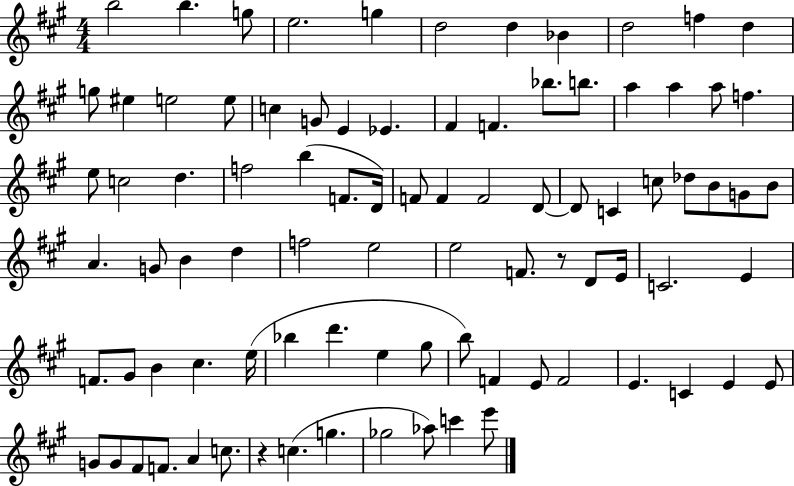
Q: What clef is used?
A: treble